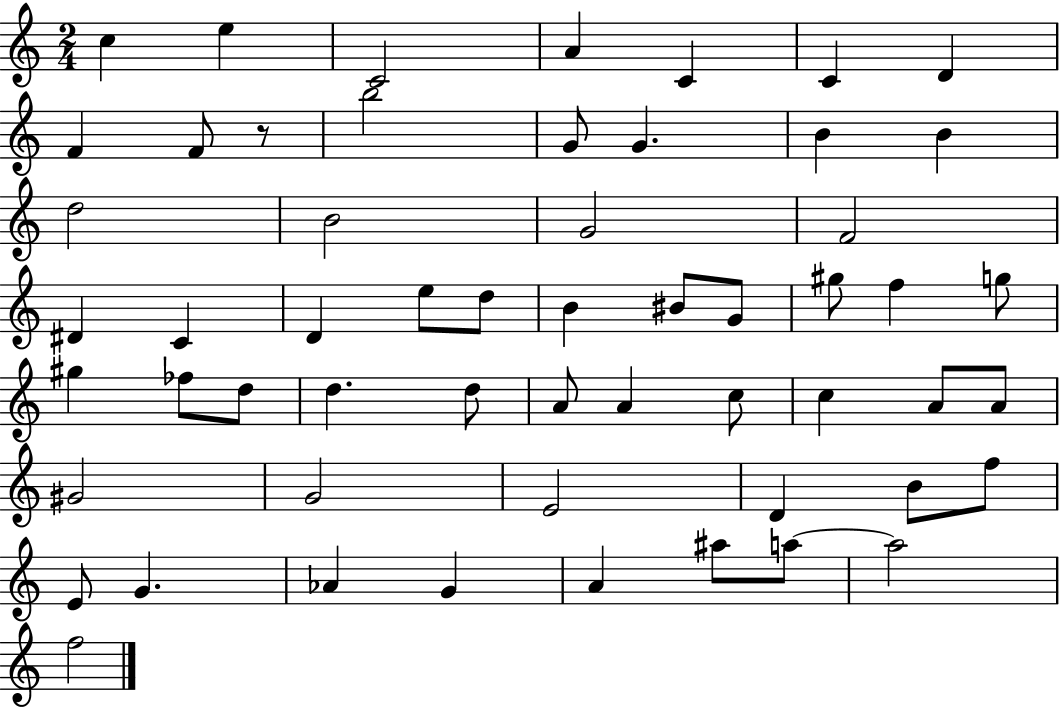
C5/q E5/q C4/h A4/q C4/q C4/q D4/q F4/q F4/e R/e B5/h G4/e G4/q. B4/q B4/q D5/h B4/h G4/h F4/h D#4/q C4/q D4/q E5/e D5/e B4/q B#4/e G4/e G#5/e F5/q G5/e G#5/q Fb5/e D5/e D5/q. D5/e A4/e A4/q C5/e C5/q A4/e A4/e G#4/h G4/h E4/h D4/q B4/e F5/e E4/e G4/q. Ab4/q G4/q A4/q A#5/e A5/e A5/h F5/h